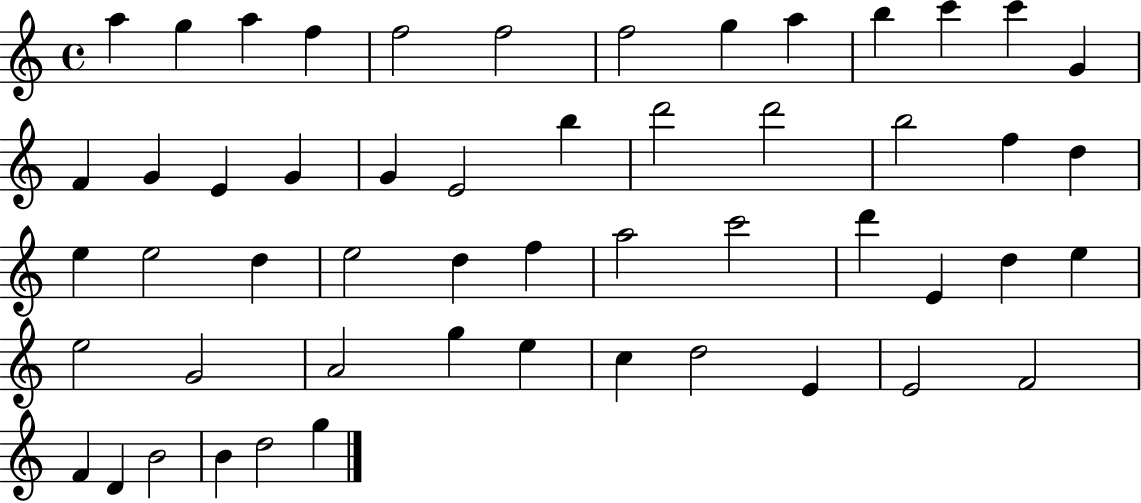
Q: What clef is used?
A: treble